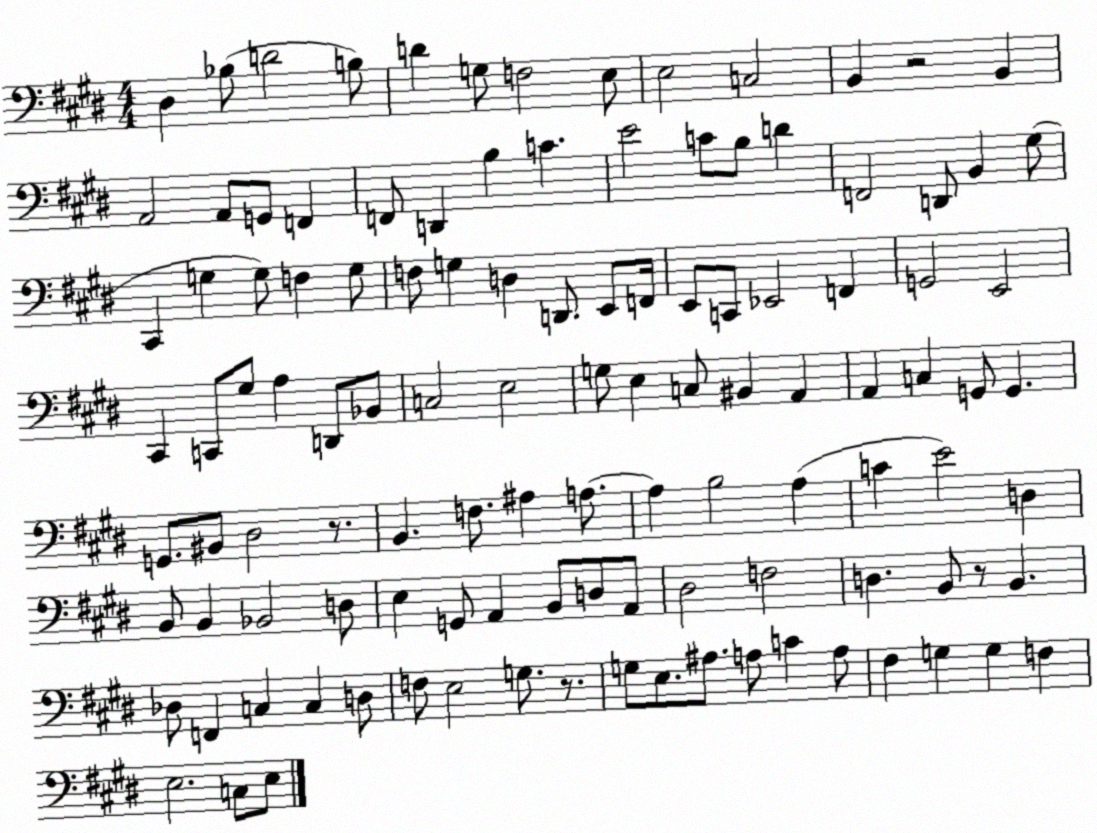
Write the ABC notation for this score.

X:1
T:
M:4/4
L:1/8
K:E clef=bass
D,2 (_B, =D4 =B,) | =D2 =G, =F,4 E, | E,4 =C,4 | B,,2 z4 B,,2 |
A,,4 A,, =G,, =F,,2 | =F,, =D,,2 B,2 =C3 | E4 =C B, =D2 | =F,,4 =D,, B,,2 (G, |
C,,2 =G,2 =G,) =F,2 =G, | =F, =G,2 =D,2 =D,,3/2 E,, =F,,/2 | E,, =C,, _E,,4 =F,,2 | =G,,4 E,,4 |
C,,2 =C,, G, A,2 =D,, _B,, | =C,4 E,4 | =G, E,2 =C, ^B,,2 A,,2 | A,,2 =C,2 =G,, =G,,3 |
=G,,3/2 ^B,, D,4 z3/2 | B,,3 =F,3/2 ^A,2 =A,3/2- | A,2 B,4 (A,2 | =C2 E4) =D,2 |
B,, B,,2 _B,,4 =D, | E,2 =G,, A,,2 B,, =D, A,, | D,4 =F,4 | =D,3 B,, z B,,3 |
_D, =F,,2 =C,2 =C,2 =D, | =F, E,4 =G,3/2 z3/2 | =G, E,3/2 ^A,3/2 =A, =C2 =A, | F,2 =G,2 =G,2 =F,2 |
E,6 =C, E, |]